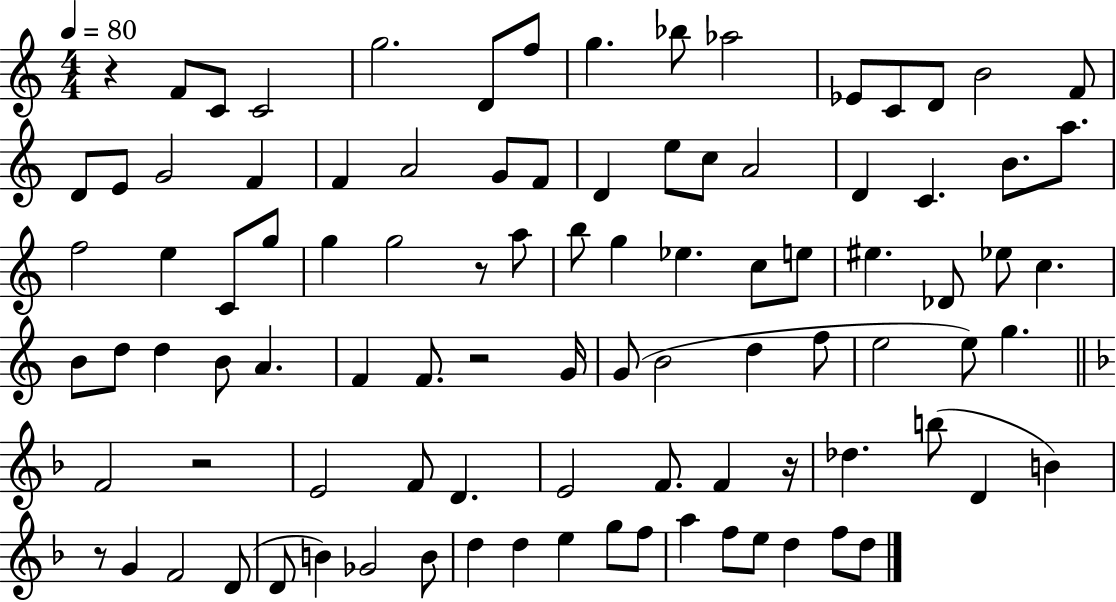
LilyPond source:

{
  \clef treble
  \numericTimeSignature
  \time 4/4
  \key c \major
  \tempo 4 = 80
  r4 f'8 c'8 c'2 | g''2. d'8 f''8 | g''4. bes''8 aes''2 | ees'8 c'8 d'8 b'2 f'8 | \break d'8 e'8 g'2 f'4 | f'4 a'2 g'8 f'8 | d'4 e''8 c''8 a'2 | d'4 c'4. b'8. a''8. | \break f''2 e''4 c'8 g''8 | g''4 g''2 r8 a''8 | b''8 g''4 ees''4. c''8 e''8 | eis''4. des'8 ees''8 c''4. | \break b'8 d''8 d''4 b'8 a'4. | f'4 f'8. r2 g'16 | g'8( b'2 d''4 f''8 | e''2 e''8) g''4. | \break \bar "||" \break \key d \minor f'2 r2 | e'2 f'8 d'4. | e'2 f'8. f'4 r16 | des''4. b''8( d'4 b'4) | \break r8 g'4 f'2 d'8( | d'8 b'4) ges'2 b'8 | d''4 d''4 e''4 g''8 f''8 | a''4 f''8 e''8 d''4 f''8 d''8 | \break \bar "|."
}